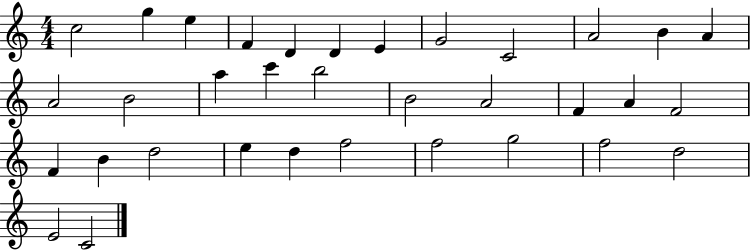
C5/h G5/q E5/q F4/q D4/q D4/q E4/q G4/h C4/h A4/h B4/q A4/q A4/h B4/h A5/q C6/q B5/h B4/h A4/h F4/q A4/q F4/h F4/q B4/q D5/h E5/q D5/q F5/h F5/h G5/h F5/h D5/h E4/h C4/h